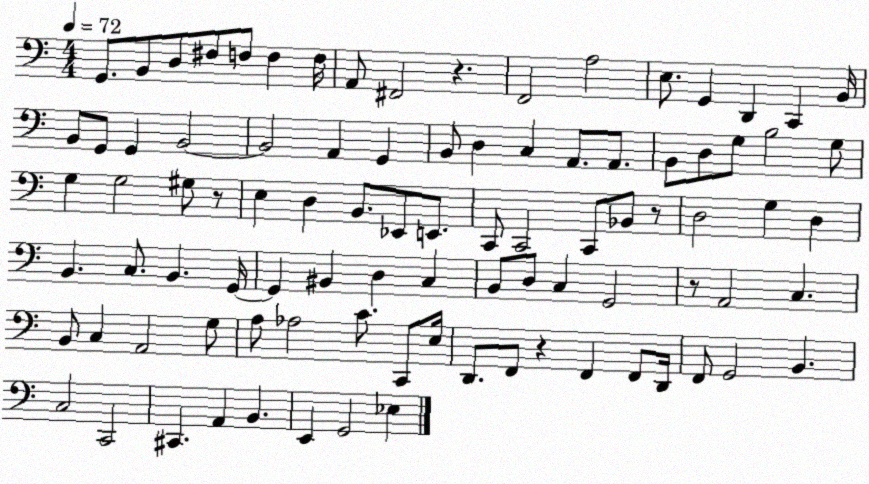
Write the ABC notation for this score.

X:1
T:
M:4/4
L:1/8
Q:1/4=72
K:C clef=bass
G,,3/2 B,, D, ^F, =F, =F,2 =F,/2 | A,, ^F,,4 z3 | F,,4 A,4 | E,3/2 G,,2 D,,2 C,,2 B,,/2 |
B,, G,, G,,2 B,,4- | B,,4 A,,2 G,,2 | B,, D,2 C,2 A,,3/2 A,,3/2 | B,, D, G, B,4 G, |
G,2 G,4 ^G, z | E,2 D,2 B,,3/2 _E,, =E,,3/2 | C,, C,,4 C,, _B,, z | D,4 G,2 D,2 |
B,,3 C,3/2 B,,3 G,,/2- | G,,2 ^B,,2 D,2 C,2 | B,, D, C,2 G,,4 | z A,,4 C,3 |
B,, C,2 A,,4 G, | A, _A,4 C3/2 C,, E,/2 | D,,3/2 F,, z2 F,,2 F,, D,,/2 | F,, G,,4 B,,3 |
C,4 C,,4 | ^C,,3 A,,2 B,,3 | E,,2 G,,4 _E,2 |]